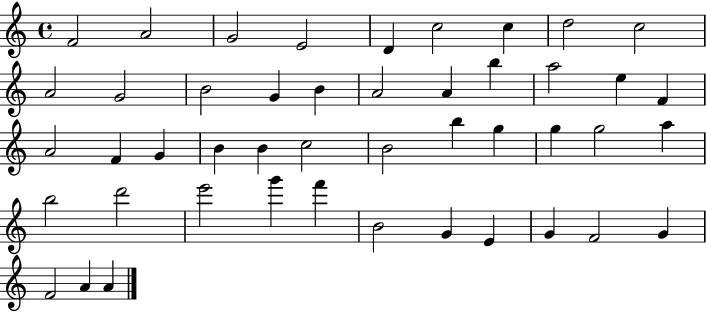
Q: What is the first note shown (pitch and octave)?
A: F4